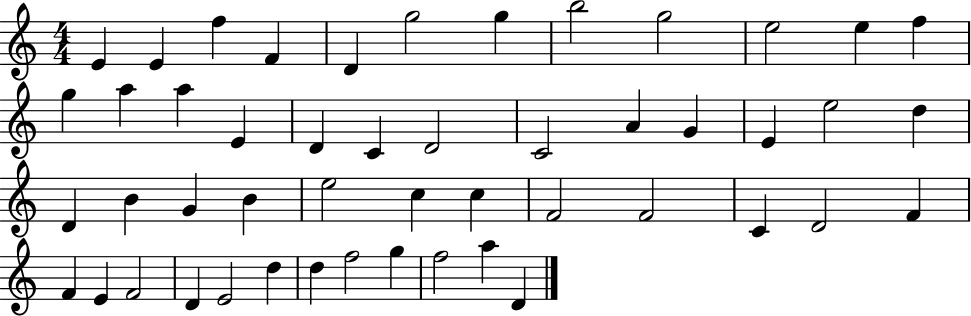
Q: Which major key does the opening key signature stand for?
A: C major